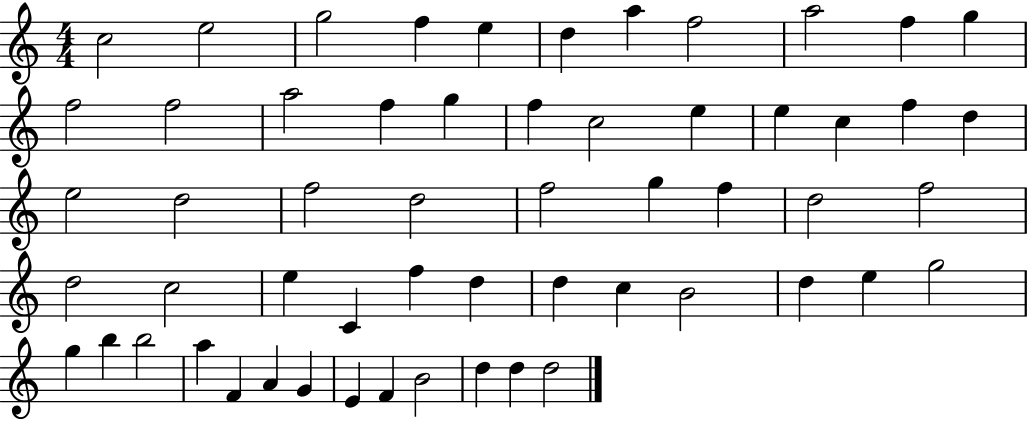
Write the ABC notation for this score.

X:1
T:
M:4/4
L:1/8
K:C
c4 e4 | g4 f2 e2 | d2 a2 f4 | a4 f2 g2 |
f4 f4 | a4 f2 g2 | f2 c4 e2 | e2 c2 f2 d2 |
e4 d4 | f4 d4 | f4 g2 f2 | d4 f4 |
d4 c4 | e2 C2 f2 d2 | d2 c2 B4 | d2 e2 g4 |
g2 b2 b4 | a2 F2 A2 G2 | E2 F2 B4 | d2 d2 d4 |]